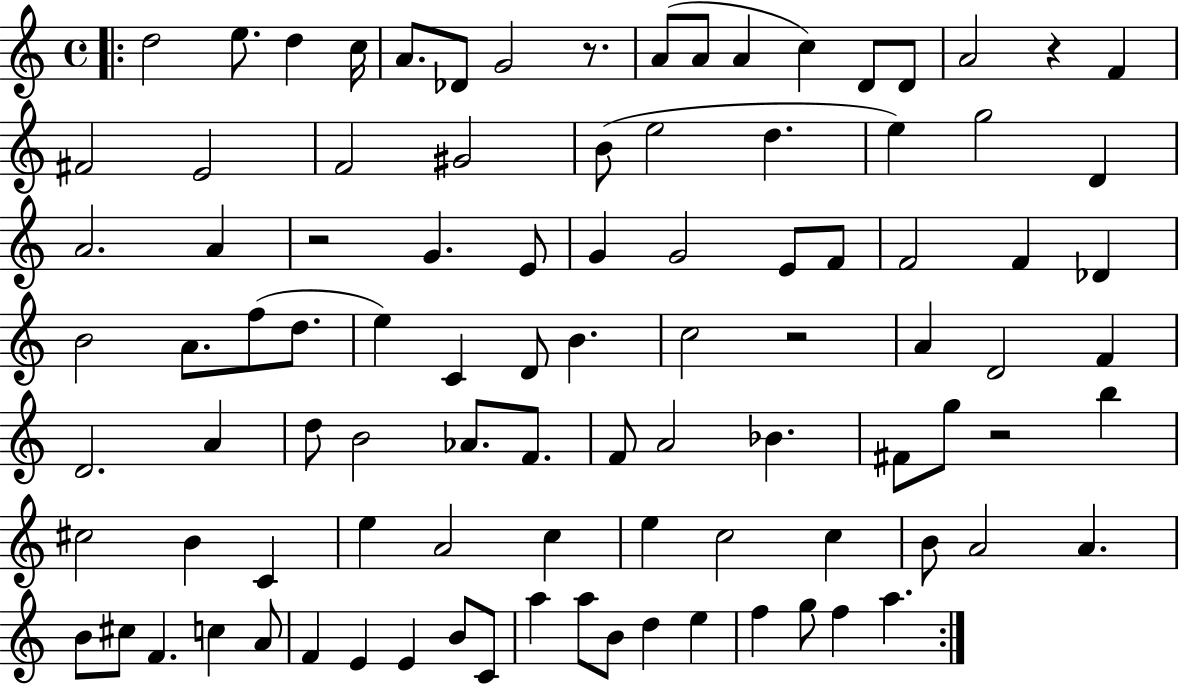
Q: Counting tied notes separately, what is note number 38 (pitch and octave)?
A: A4